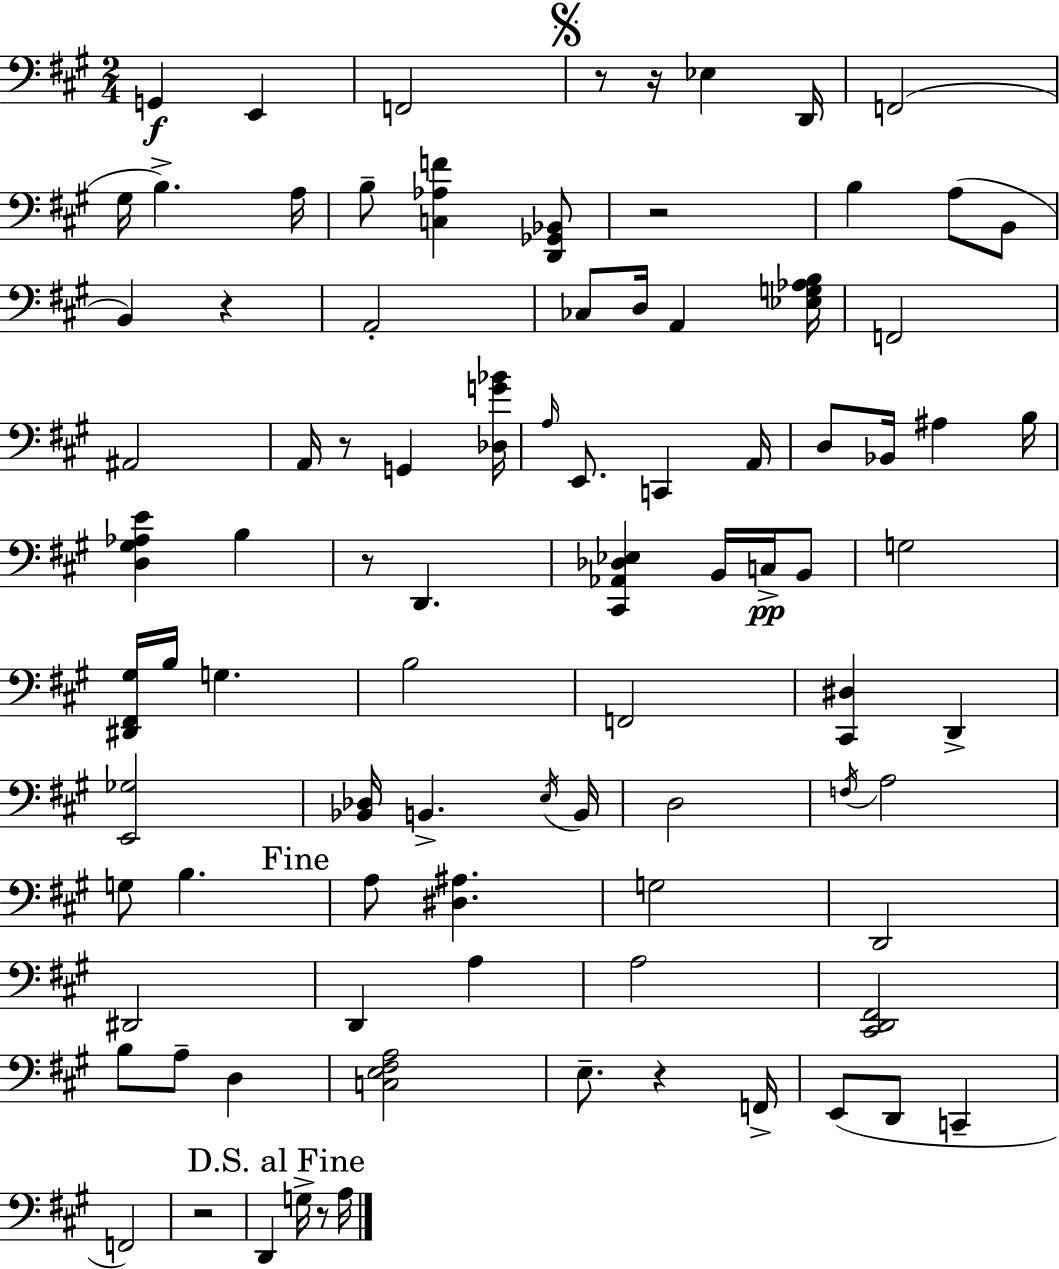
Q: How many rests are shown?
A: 9